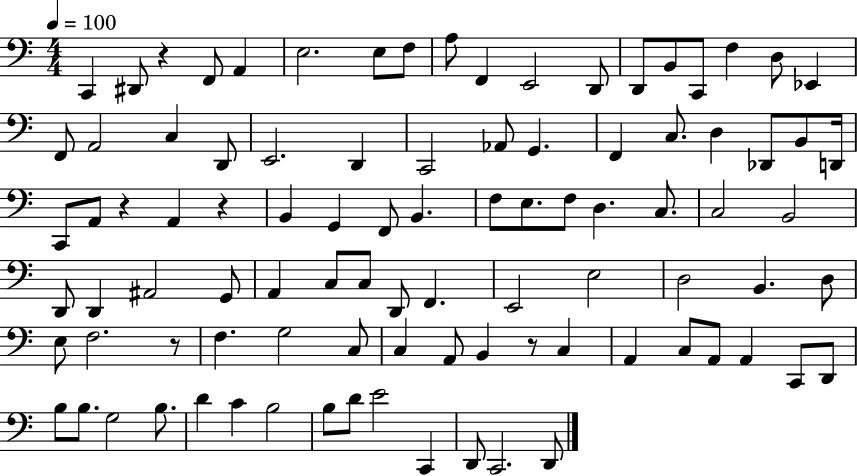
C2/q D#2/e R/q F2/e A2/q E3/h. E3/e F3/e A3/e F2/q E2/h D2/e D2/e B2/e C2/e F3/q D3/e Eb2/q F2/e A2/h C3/q D2/e E2/h. D2/q C2/h Ab2/e G2/q. F2/q C3/e. D3/q Db2/e B2/e D2/s C2/e A2/e R/q A2/q R/q B2/q G2/q F2/e B2/q. F3/e E3/e. F3/e D3/q. C3/e. C3/h B2/h D2/e D2/q A#2/h G2/e A2/q C3/e C3/e D2/e F2/q. E2/h E3/h D3/h B2/q. D3/e E3/e F3/h. R/e F3/q. G3/h C3/e C3/q A2/e B2/q R/e C3/q A2/q C3/e A2/e A2/q C2/e D2/e B3/e B3/e. G3/h B3/e. D4/q C4/q B3/h B3/e D4/e E4/h C2/q D2/e C2/h. D2/e